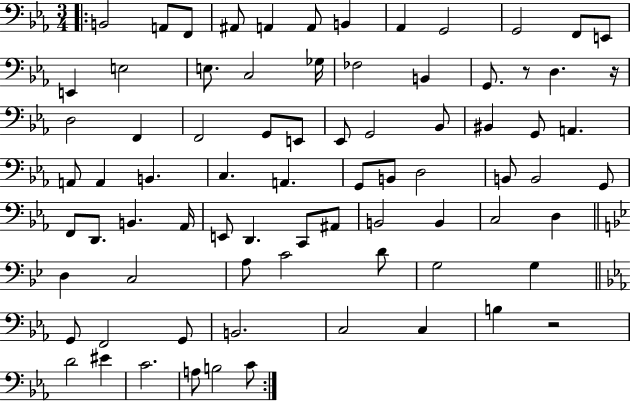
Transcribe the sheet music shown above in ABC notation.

X:1
T:
M:3/4
L:1/8
K:Eb clef=bass
|: =B,,4 =A,, F,, | ^A,, =A,,2 =A,, =B,,2 | A,,2 G,,4 | G,,4 F,, =E,, |
=E,,2 =E,4 | =E,3/2 C,4 _G,/2 | _F,4 =B,,2 | G,,3/2 z D,3 z/2 |
D,4 F,,2 | F,,4 G,, =E,, | E,, G,,4 B,, | ^B,,2 G,, =A,,3 |
=A,, =A,,2 =B,,3 | C,3 =A,,3 | G,, =B,, D,4 | =B,, =B,,4 G,, |
F,, D,,3/2 =B,,3 A,,/2 | =E,, D,,3 C,, ^A,, | =B,,4 =B,,2 | C,4 D,2 ||
K:Bb clef=bass
D,2 C,4 | A, C4 D | G,4 G,2 ||
K:Cm clef=bass
G,, F,,4 G,, | =B,,6 | C,4 C,2 | =B,2 z4 |
D4 ^E2 | C6 | =A, =B,4 C :|